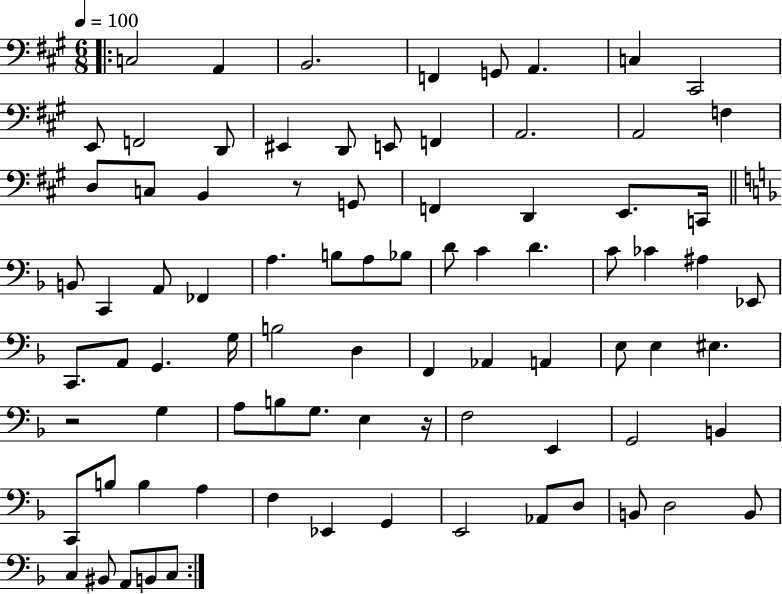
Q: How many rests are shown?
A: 3